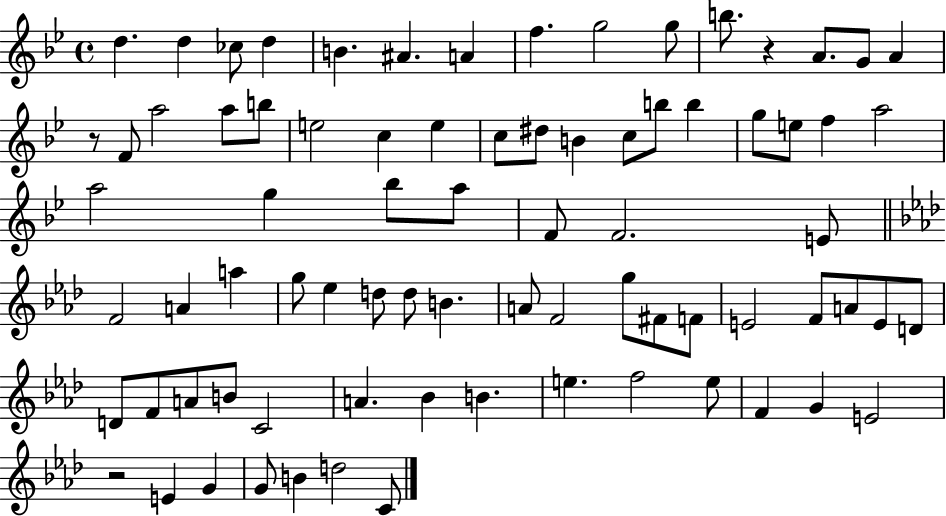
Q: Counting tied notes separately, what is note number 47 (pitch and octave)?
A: A4